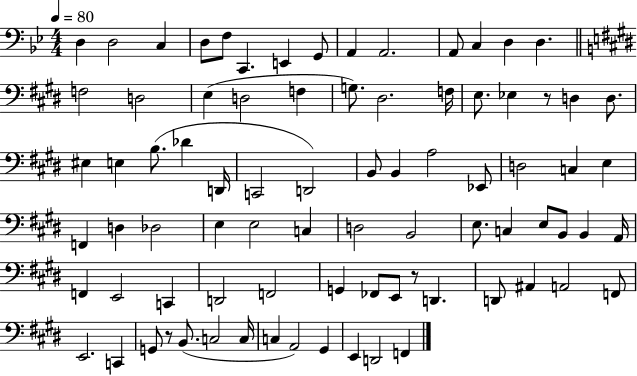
D3/q D3/h C3/q D3/e F3/e C2/q. E2/q G2/e A2/q A2/h. A2/e C3/q D3/q D3/q. F3/h D3/h E3/q D3/h F3/q G3/e. D#3/h. F3/s E3/e. Eb3/q R/e D3/q D3/e. E#3/q E3/q B3/e. Db4/q D2/s C2/h D2/h B2/e B2/q A3/h Eb2/e D3/h C3/q E3/q F2/q D3/q Db3/h E3/q E3/h C3/q D3/h B2/h E3/e. C3/q E3/e B2/e B2/q A2/s F2/q E2/h C2/q D2/h F2/h G2/q Fb2/e E2/e R/e D2/q. D2/e A#2/q A2/h F2/e E2/h. C2/q G2/e R/e B2/e. C3/h C3/s C3/q A2/h G#2/q E2/q D2/h F2/q